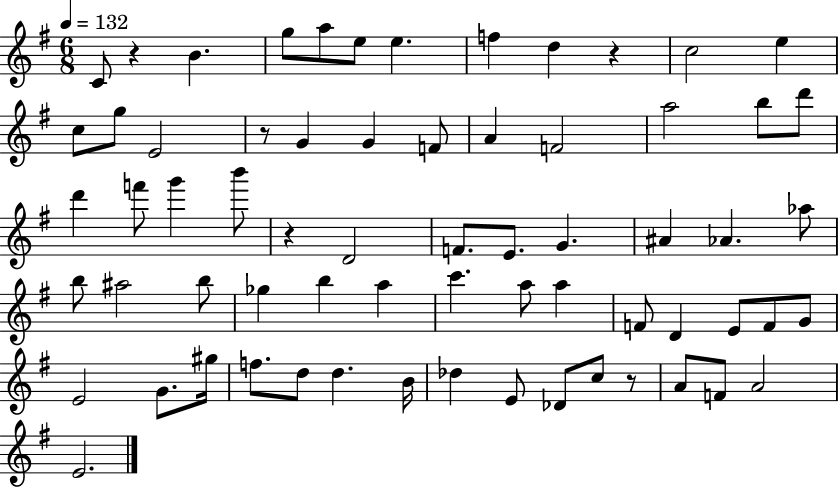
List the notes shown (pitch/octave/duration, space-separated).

C4/e R/q B4/q. G5/e A5/e E5/e E5/q. F5/q D5/q R/q C5/h E5/q C5/e G5/e E4/h R/e G4/q G4/q F4/e A4/q F4/h A5/h B5/e D6/e D6/q F6/e G6/q B6/e R/q D4/h F4/e. E4/e. G4/q. A#4/q Ab4/q. Ab5/e B5/e A#5/h B5/e Gb5/q B5/q A5/q C6/q. A5/e A5/q F4/e D4/q E4/e F4/e G4/e E4/h G4/e. G#5/s F5/e. D5/e D5/q. B4/s Db5/q E4/e Db4/e C5/e R/e A4/e F4/e A4/h E4/h.